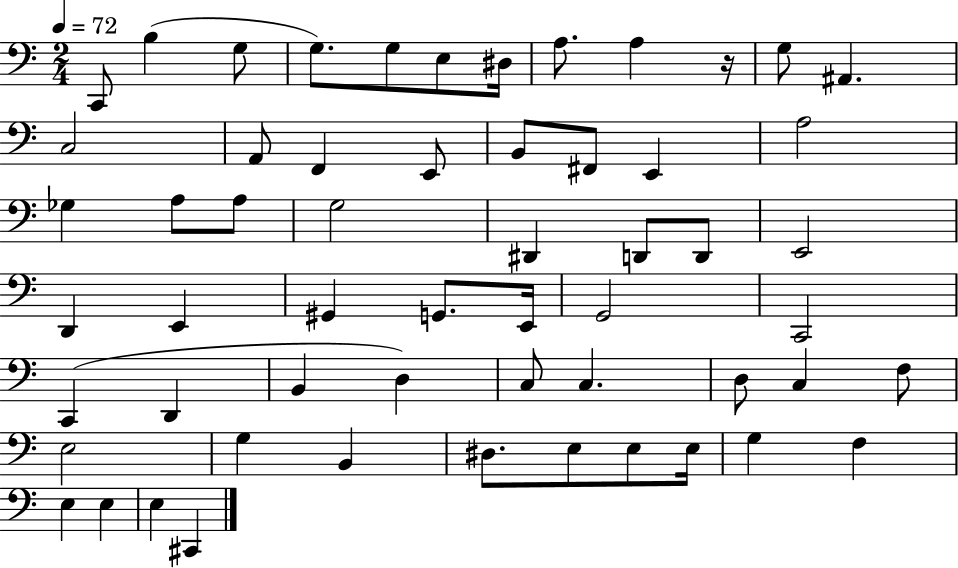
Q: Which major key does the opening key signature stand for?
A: C major